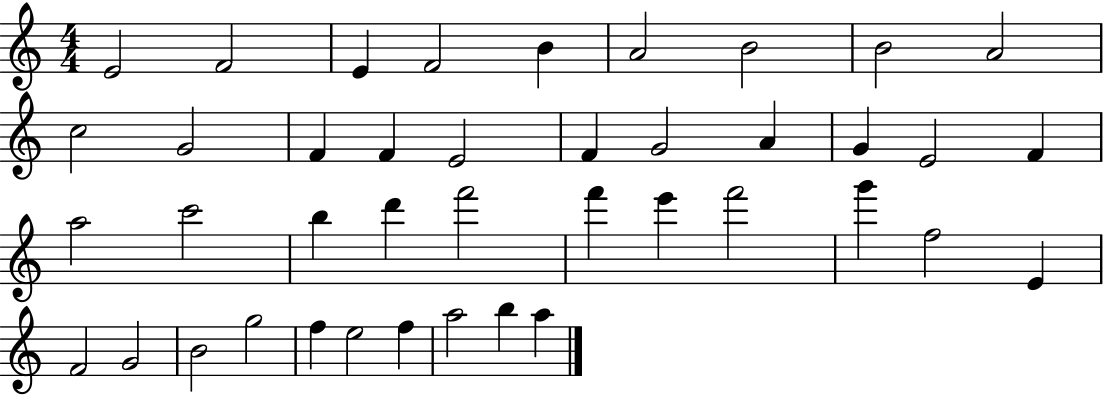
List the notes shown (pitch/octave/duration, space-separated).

E4/h F4/h E4/q F4/h B4/q A4/h B4/h B4/h A4/h C5/h G4/h F4/q F4/q E4/h F4/q G4/h A4/q G4/q E4/h F4/q A5/h C6/h B5/q D6/q F6/h F6/q E6/q F6/h G6/q F5/h E4/q F4/h G4/h B4/h G5/h F5/q E5/h F5/q A5/h B5/q A5/q